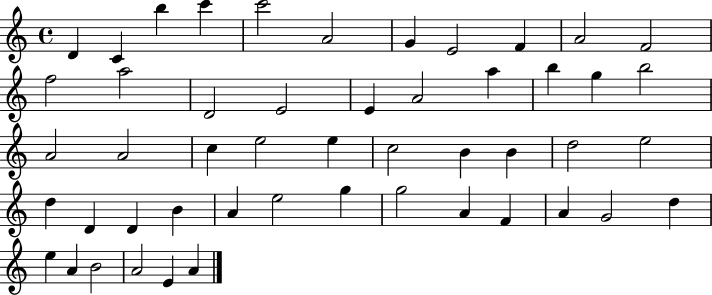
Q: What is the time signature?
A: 4/4